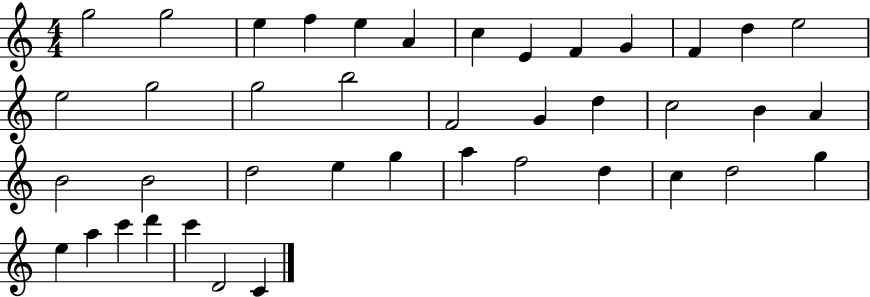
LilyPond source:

{
  \clef treble
  \numericTimeSignature
  \time 4/4
  \key c \major
  g''2 g''2 | e''4 f''4 e''4 a'4 | c''4 e'4 f'4 g'4 | f'4 d''4 e''2 | \break e''2 g''2 | g''2 b''2 | f'2 g'4 d''4 | c''2 b'4 a'4 | \break b'2 b'2 | d''2 e''4 g''4 | a''4 f''2 d''4 | c''4 d''2 g''4 | \break e''4 a''4 c'''4 d'''4 | c'''4 d'2 c'4 | \bar "|."
}